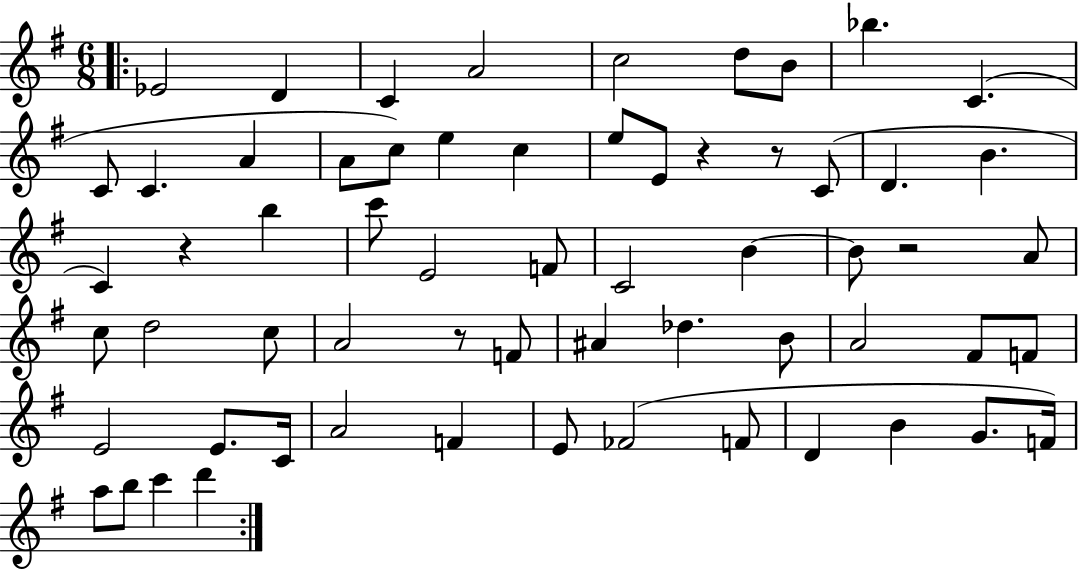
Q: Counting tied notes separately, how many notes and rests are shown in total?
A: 62